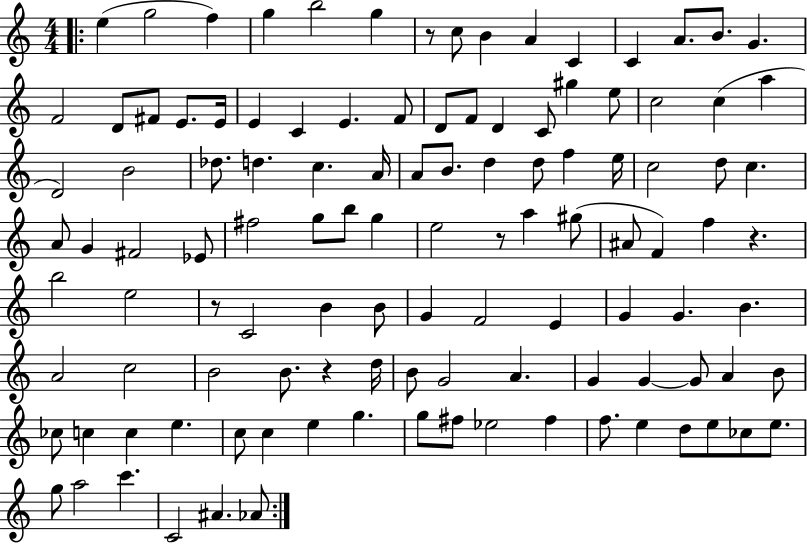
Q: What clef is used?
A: treble